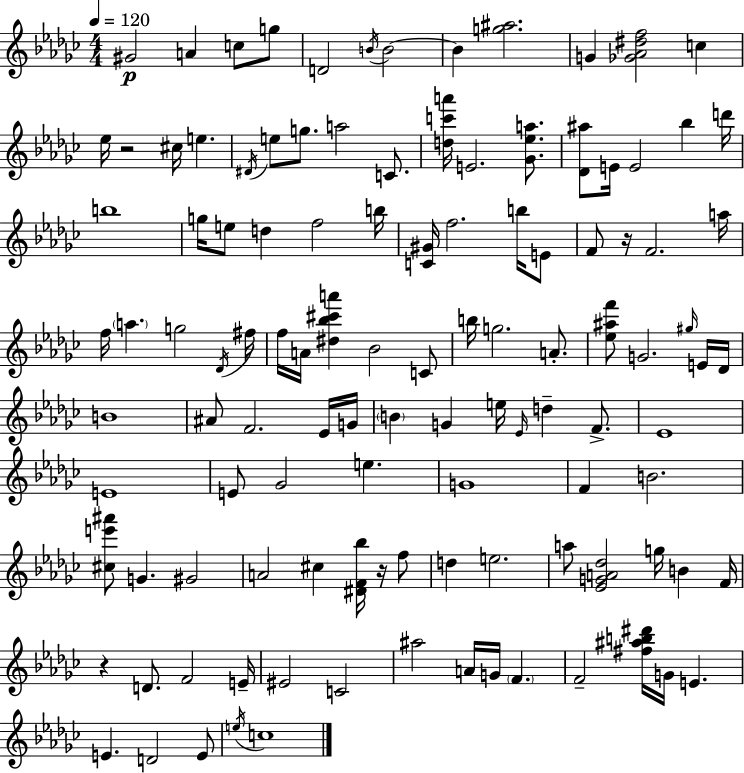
{
  \clef treble
  \numericTimeSignature
  \time 4/4
  \key ees \minor
  \tempo 4 = 120
  gis'2\p a'4 c''8 g''8 | d'2 \acciaccatura { b'16 } b'2~ | b'4 <g'' ais''>2. | g'4 <ges' aes' dis'' f''>2 c''4 | \break ees''16 r2 cis''16 e''4. | \acciaccatura { dis'16 } e''8 g''8. a''2 c'8. | <d'' c''' a'''>16 e'2. <ges' ees'' a''>8. | <des' ais''>8 e'16 e'2 bes''4 d'''16 | \break b''1 | g''16 e''8 d''4 f''2 b''16 | <c' gis'>16 f''2. b''16 e'8 | f'8 r16 f'2. a''16 | \break f''16 \parenthesize a''4. g''2 \acciaccatura { des'16 } fis''16 | f''16 a'16 <dis'' bes'' cis''' a'''>4 bes'2 c'8 | b''16 g''2. a'8.-. | <ees'' ais'' f'''>8 g'2. \grace { gis''16 } e'16 des'16 | \break b'1 | ais'8 f'2. ees'16 g'16 | \parenthesize b'4 g'4 e''16 \grace { ees'16 } d''4-- f'8.-> | ees'1 | \break e'1 | e'8 ges'2 e''4. | g'1 | f'4 b'2. | \break <cis'' e''' ais'''>8 g'4. gis'2 | a'2 cis''4 <dis' f' bes''>16 r16 f''8 | d''4 e''2. | a''8 <ees' g' a' des''>2 g''16 b'4 f'16 | \break r4 d'8. f'2 e'16-- | eis'2 c'2 | ais''2 a'16 g'16 \parenthesize f'4. | f'2-- <fis'' ais'' b'' dis'''>16 g'16 e'4. | \break e'4. d'2 e'8 | \acciaccatura { e''16 } c''1 | \bar "|."
}